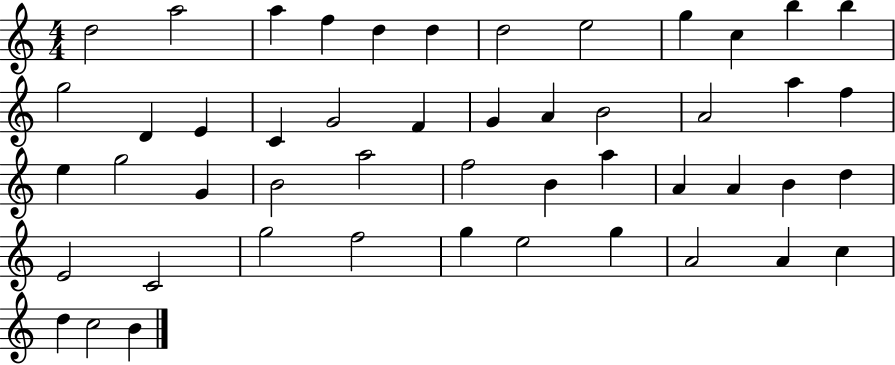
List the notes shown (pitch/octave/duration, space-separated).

D5/h A5/h A5/q F5/q D5/q D5/q D5/h E5/h G5/q C5/q B5/q B5/q G5/h D4/q E4/q C4/q G4/h F4/q G4/q A4/q B4/h A4/h A5/q F5/q E5/q G5/h G4/q B4/h A5/h F5/h B4/q A5/q A4/q A4/q B4/q D5/q E4/h C4/h G5/h F5/h G5/q E5/h G5/q A4/h A4/q C5/q D5/q C5/h B4/q